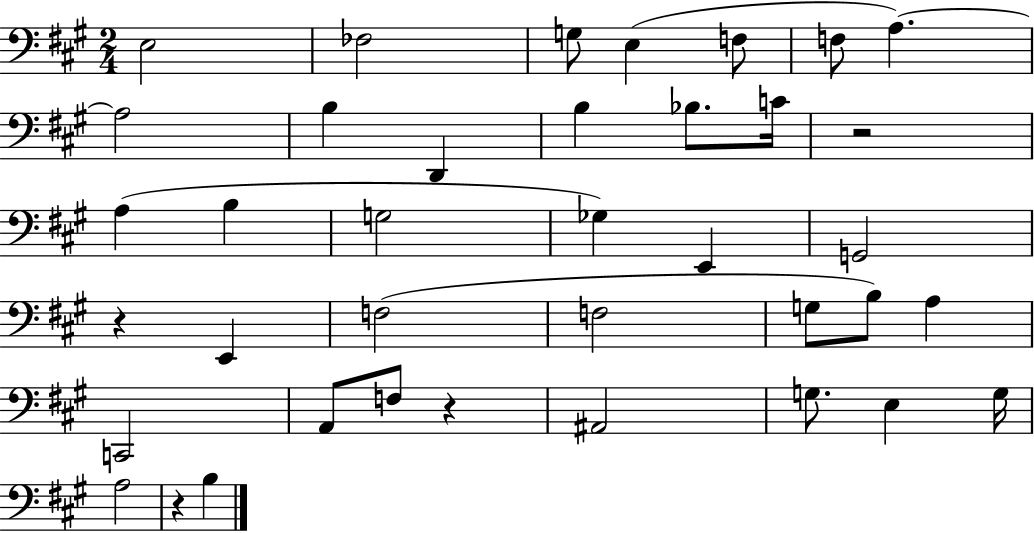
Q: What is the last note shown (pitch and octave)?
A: B3